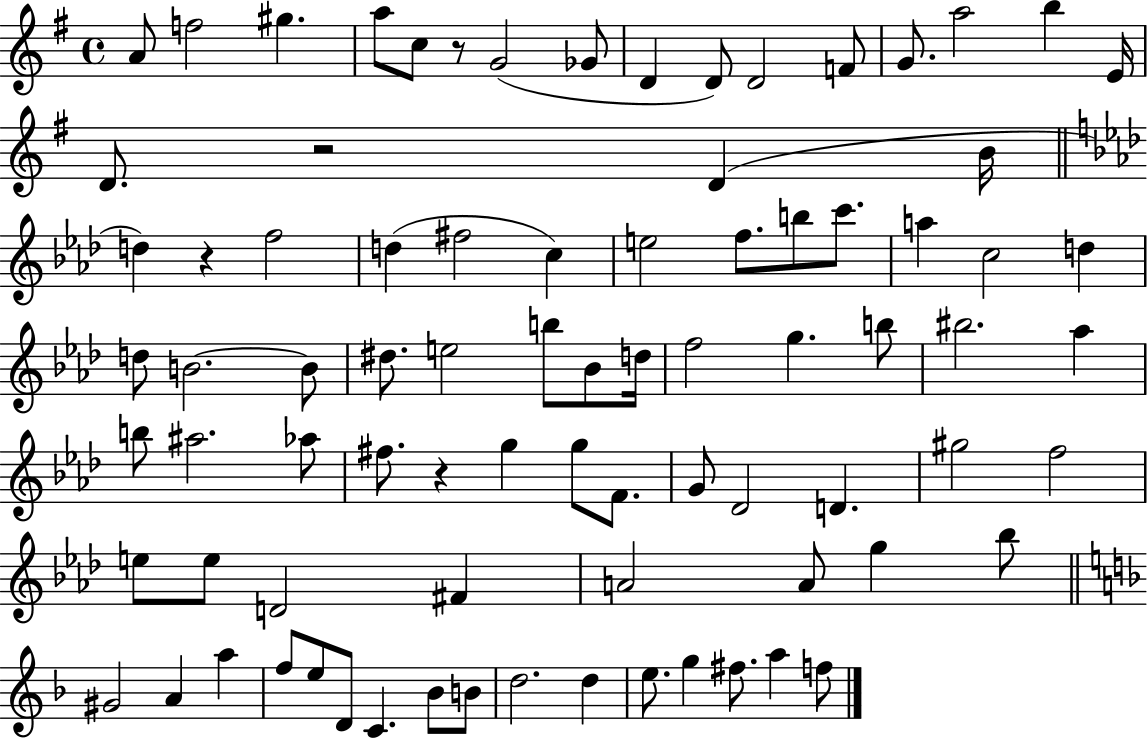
{
  \clef treble
  \time 4/4
  \defaultTimeSignature
  \key g \major
  a'8 f''2 gis''4. | a''8 c''8 r8 g'2( ges'8 | d'4 d'8) d'2 f'8 | g'8. a''2 b''4 e'16 | \break d'8. r2 d'4( b'16 | \bar "||" \break \key f \minor d''4) r4 f''2 | d''4( fis''2 c''4) | e''2 f''8. b''8 c'''8. | a''4 c''2 d''4 | \break d''8 b'2.~ b'8 | dis''8. e''2 b''8 bes'8 d''16 | f''2 g''4. b''8 | bis''2. aes''4 | \break b''8 ais''2. aes''8 | fis''8. r4 g''4 g''8 f'8. | g'8 des'2 d'4. | gis''2 f''2 | \break e''8 e''8 d'2 fis'4 | a'2 a'8 g''4 bes''8 | \bar "||" \break \key f \major gis'2 a'4 a''4 | f''8 e''8 d'8 c'4. bes'8 b'8 | d''2. d''4 | e''8. g''4 fis''8. a''4 f''8 | \break \bar "|."
}